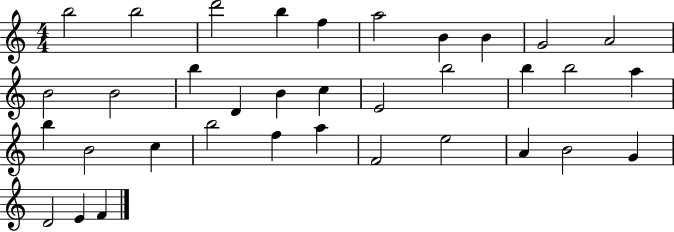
{
  \clef treble
  \numericTimeSignature
  \time 4/4
  \key c \major
  b''2 b''2 | d'''2 b''4 f''4 | a''2 b'4 b'4 | g'2 a'2 | \break b'2 b'2 | b''4 d'4 b'4 c''4 | e'2 b''2 | b''4 b''2 a''4 | \break b''4 b'2 c''4 | b''2 f''4 a''4 | f'2 e''2 | a'4 b'2 g'4 | \break d'2 e'4 f'4 | \bar "|."
}